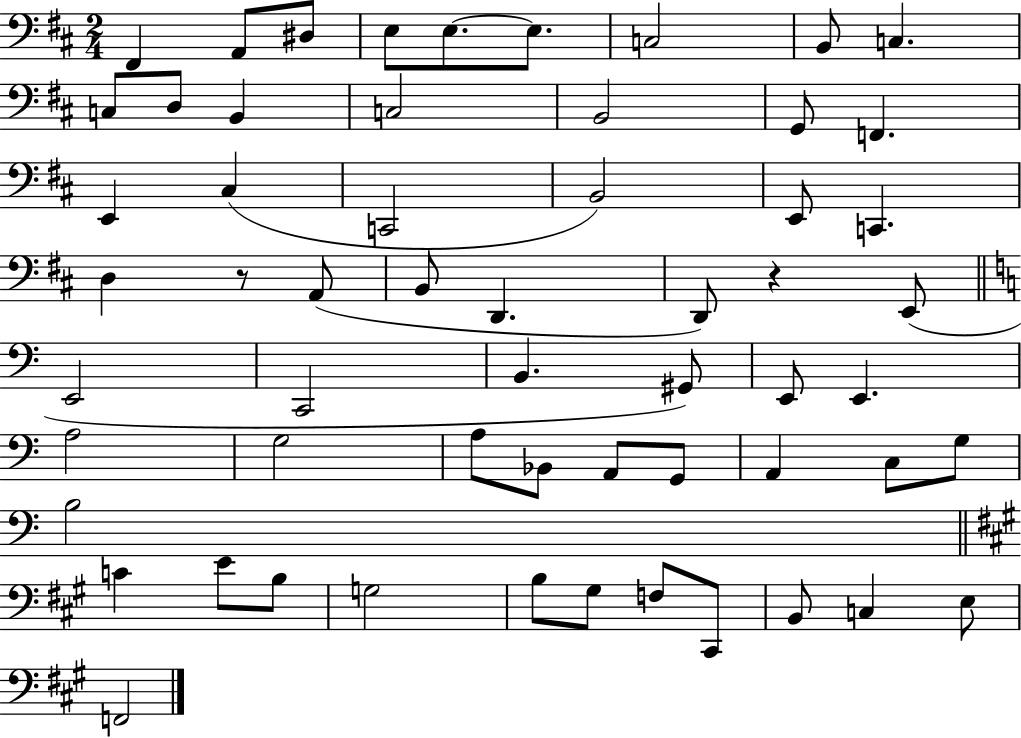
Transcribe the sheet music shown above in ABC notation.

X:1
T:
M:2/4
L:1/8
K:D clef=bass
F,,2 A,, ^D, | E, E,3/2- E,3/2 | =C,4 | B,, =C,3 |
=C, D, B,,2 | =C,4 | B,,4 | G,, =F,,3 |
E,,2 (C,2 | =C,,4 | B,,4) | E,, =C,,3 |
D,2 z (A,, | B,, D,,3 | D,,) z2 (E,, ||
K:Am clef=bass
E,,4 | C,,4 | B,,3 ^G,,) | E,, E,,3 |
A,4 | G,4 | A, _B,, A,, G,, | A,,2 C, G, |
B,4 ||
K:A clef=bass
=C2 E B, | =G,4 | B, G, =F, C,, | B,, =C,2 E, |
=F,,4 |]